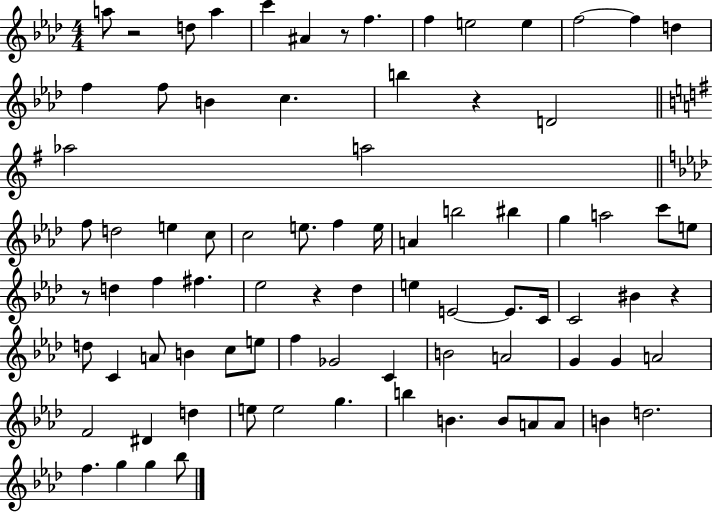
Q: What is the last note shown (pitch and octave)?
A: Bb5